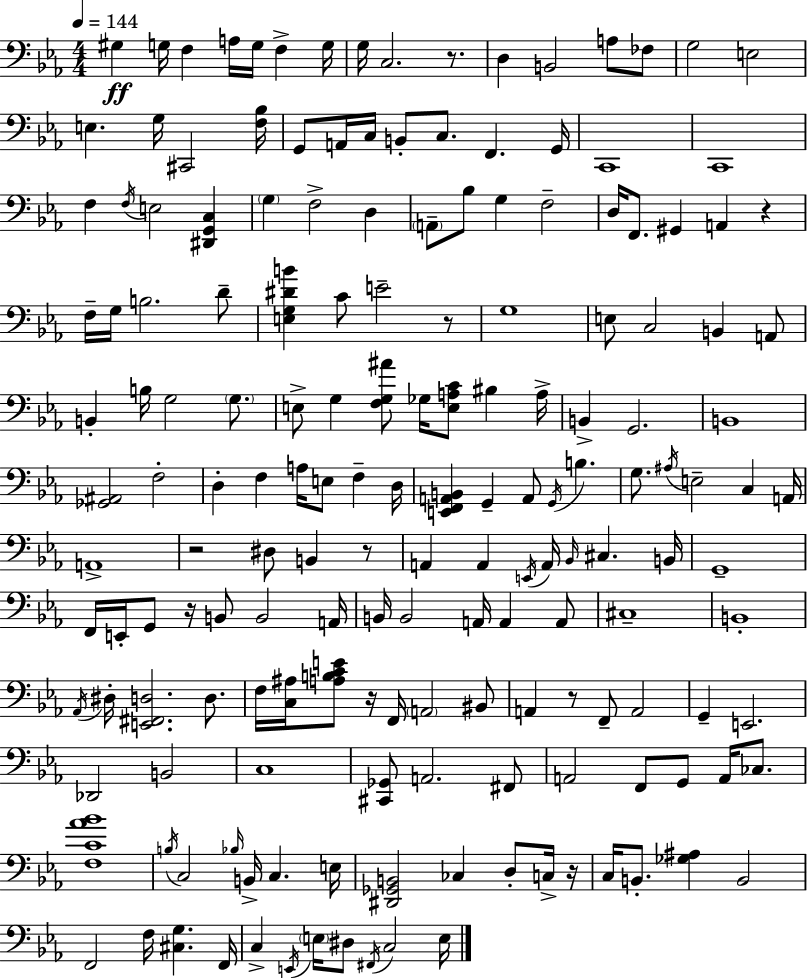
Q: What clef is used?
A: bass